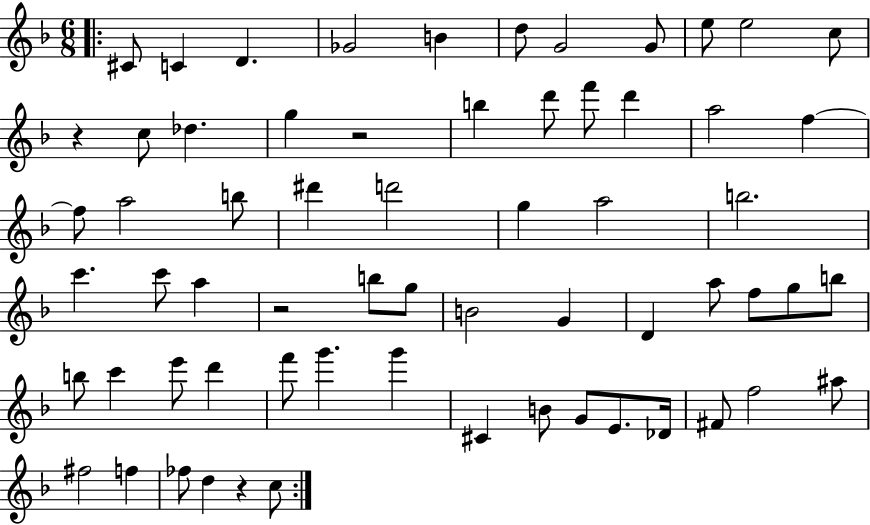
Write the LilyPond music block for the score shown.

{
  \clef treble
  \numericTimeSignature
  \time 6/8
  \key f \major
  \repeat volta 2 { \bar ".|:" cis'8 c'4 d'4. | ges'2 b'4 | d''8 g'2 g'8 | e''8 e''2 c''8 | \break r4 c''8 des''4. | g''4 r2 | b''4 d'''8 f'''8 d'''4 | a''2 f''4~ | \break f''8 a''2 b''8 | dis'''4 d'''2 | g''4 a''2 | b''2. | \break c'''4. c'''8 a''4 | r2 b''8 g''8 | b'2 g'4 | d'4 a''8 f''8 g''8 b''8 | \break b''8 c'''4 e'''8 d'''4 | f'''8 g'''4. g'''4 | cis'4 b'8 g'8 e'8. des'16 | fis'8 f''2 ais''8 | \break fis''2 f''4 | fes''8 d''4 r4 c''8 | }
}